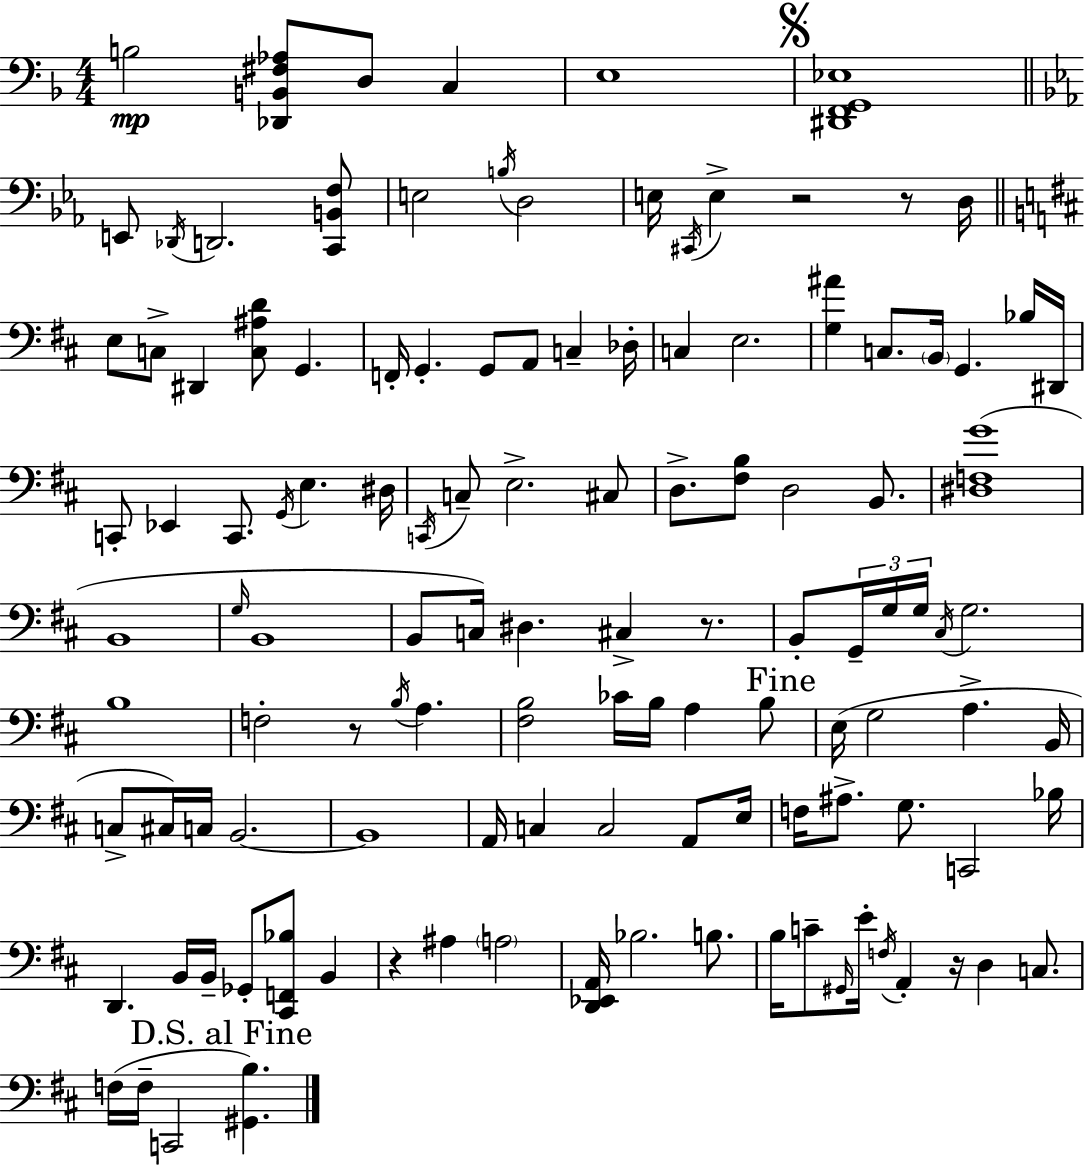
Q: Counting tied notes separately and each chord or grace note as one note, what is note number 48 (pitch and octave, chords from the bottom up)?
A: [F#3,B3]